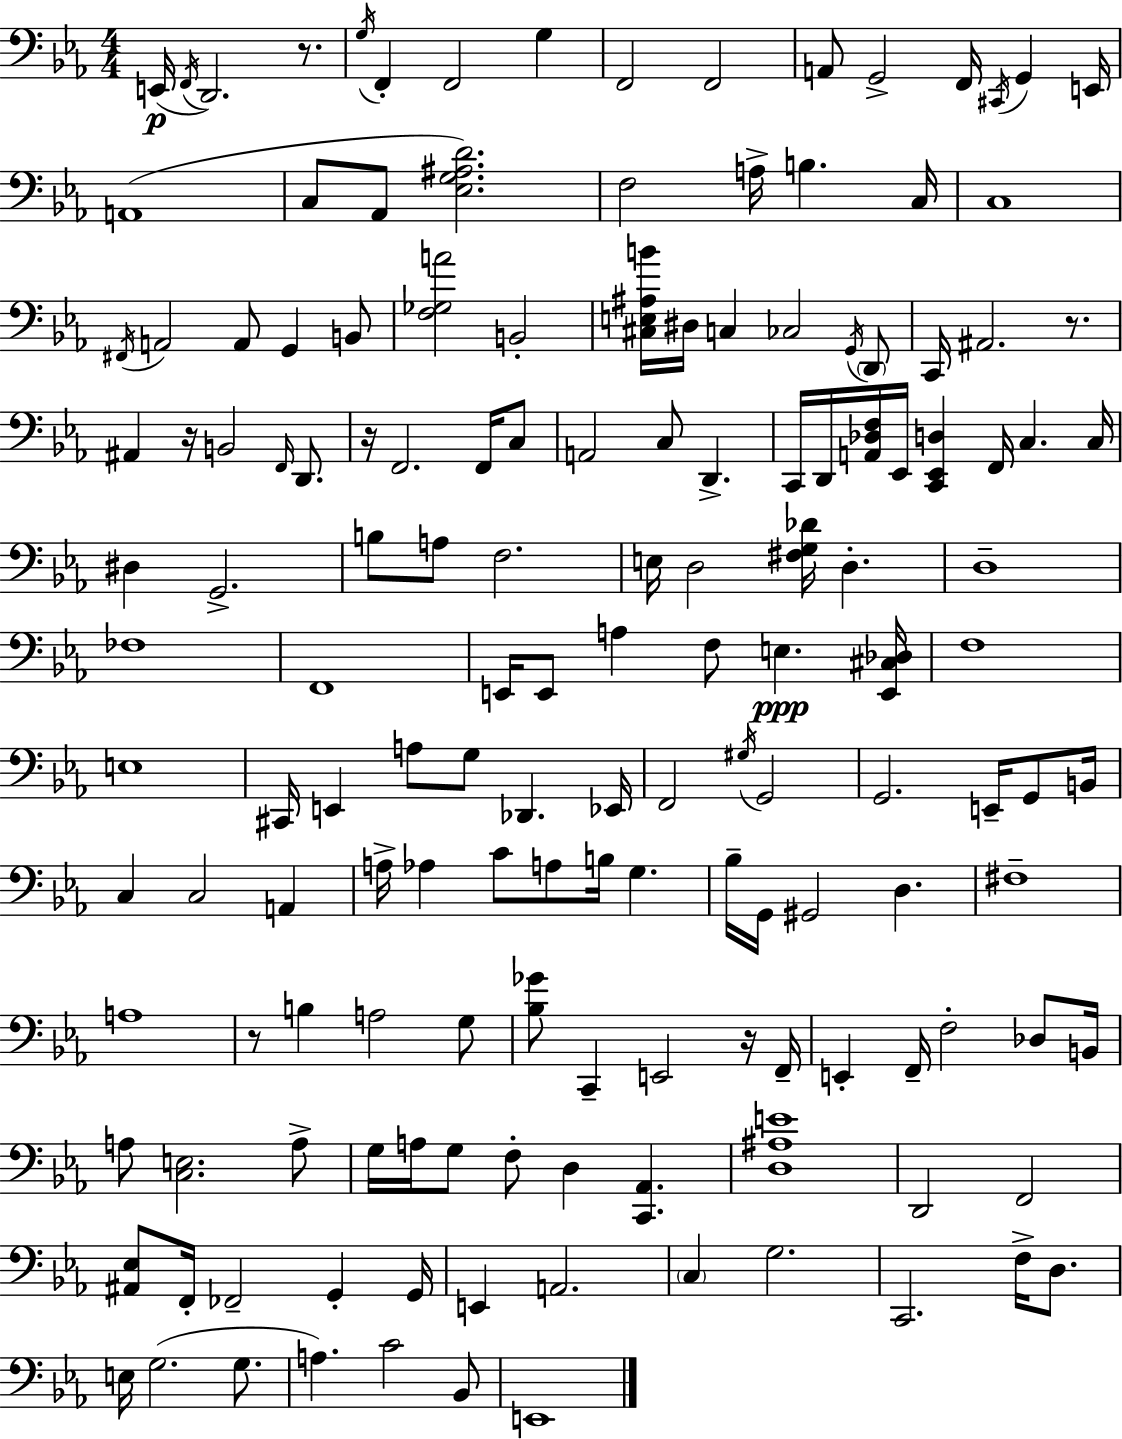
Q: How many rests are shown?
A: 6